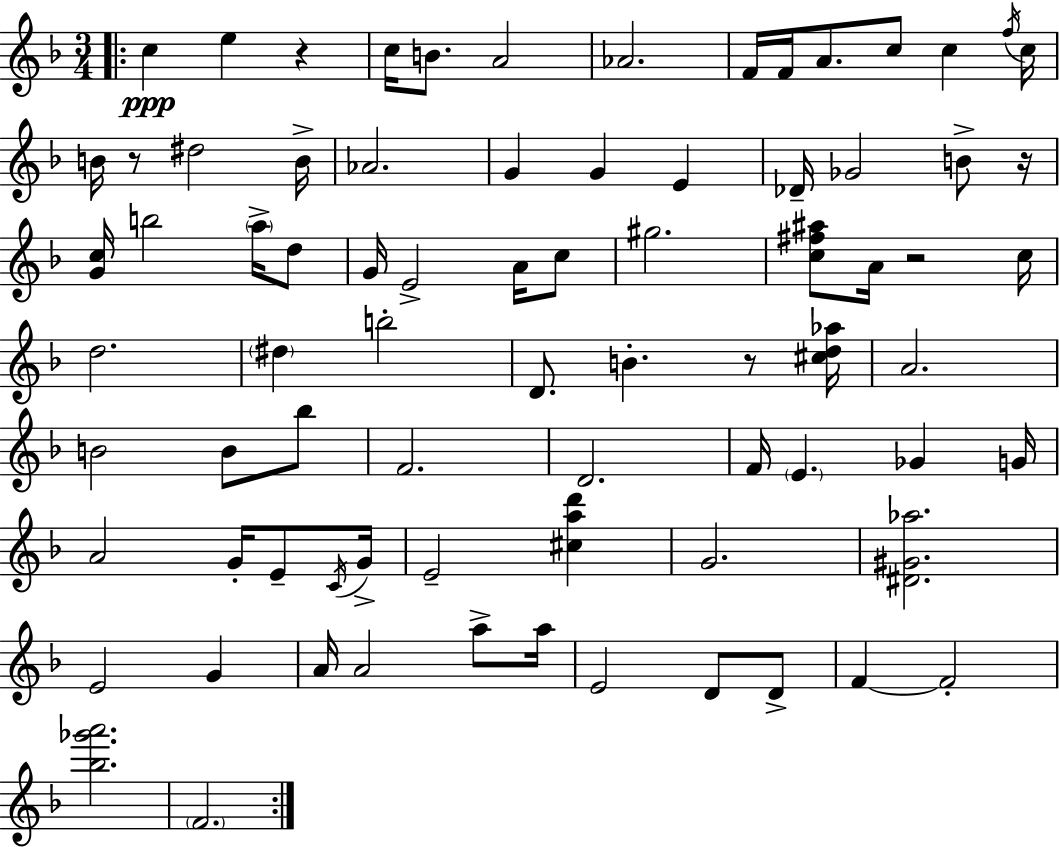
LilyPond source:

{
  \clef treble
  \numericTimeSignature
  \time 3/4
  \key f \major
  \repeat volta 2 { \bar ".|:" c''4\ppp e''4 r4 | c''16 b'8. a'2 | aes'2. | f'16 f'16 a'8. c''8 c''4 \acciaccatura { f''16 } c''16 | \break b'16 r8 dis''2 b'16-> | aes'2. | g'4 g'4 e'4 | des'16-- ges'2 b'8-> r16 | \break <g' c''>16 b''2 \parenthesize a''16-> d''8 | g'16 e'2-> a'16 c''8 | gis''2. | <c'' fis'' ais''>8 a'16 r2 c''16 | \break d''2. | \parenthesize dis''4 b''2-. | d'8. b'4.-. r8 <cis'' d'' aes''>16 | a'2. | \break b'2 b'8 bes''8 | f'2. | d'2. | f'16 \parenthesize e'4. ges'4 g'16 | \break a'2 g'16-. e'8-- \acciaccatura { c'16 } g'16-> | e'2-- <cis'' a'' d'''>4 | g'2. | <dis' gis' aes''>2. | \break e'2 g'4 | a'16 a'2 a''8-> a''16 | e'2 d'8 d'8-> | f'4~ f'2-. | \break <bes'' ges''' a'''>2. | \parenthesize f'2. | }
}